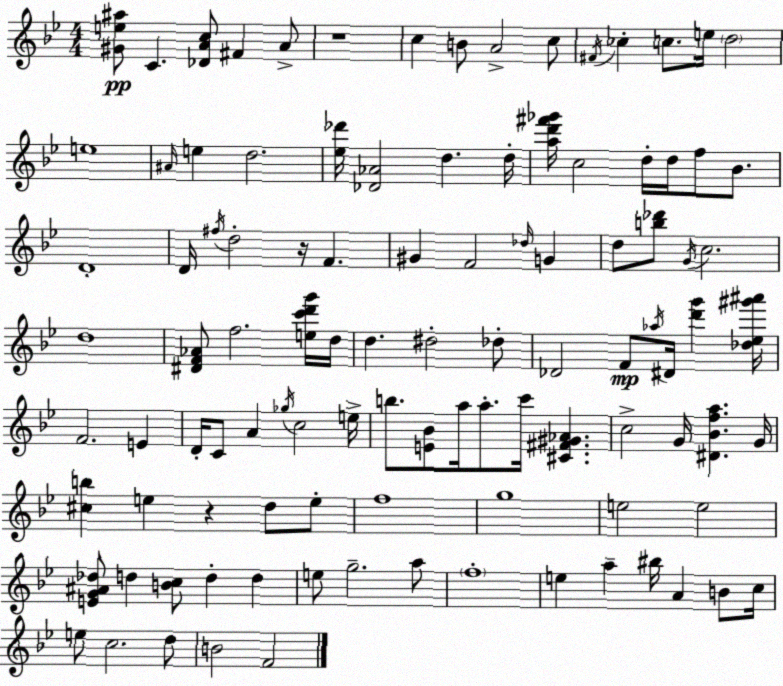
X:1
T:
M:4/4
L:1/8
K:Bb
!pp![^G=e^a] C3 [_D=Ac] ^F2 !accent!=A | z8 | c2 =B !accent!A4 c | {/^F/2} ._c2 =c3/2 =e/2 d4 |
=e8 | {^A/2} =e2 d6 | [e_d']/2 [_D_A]4 =d3 .=d/2 | [ad'^f'_g']/2 c4 .d/2 d/2 =f B3/2 |
.D8 | D/2 {/^f/2} .d4 z/2 =F3 | ^G2 F4 {_d/2} =G2 | d [=b_d'] {/G/2} c6 |
d8 | [^DF_A] f6 [=ec'=d'g']/2 =d/2 | d3 .^d4 ._d | _D4 !mp!F {/_a/2} ^D/2 [=d'g']2 [_de^g'^a']/2 |
F6 =E2 | .D/2 C A2 {/_g/2} c4 !accent!=e/2 | =b3/2 [=E_B] a/2 .a3/2 c'/2 [^C^F^G_A]3 | !accent!c4 G/2 [^DBfa]3 G/2 |
[^c=b]2 =e2 z2 d .=e | f8 | g8 | =e4 =e4 |
[=EG^A_d] =d2 [=Bc] .=d2 =d2 | =e !tenuto!g6 a | .f8 | =e2 !tenuto!a2 ^b/2 A2 =B c/2 |
=e c6 d | =B4 F4 |]